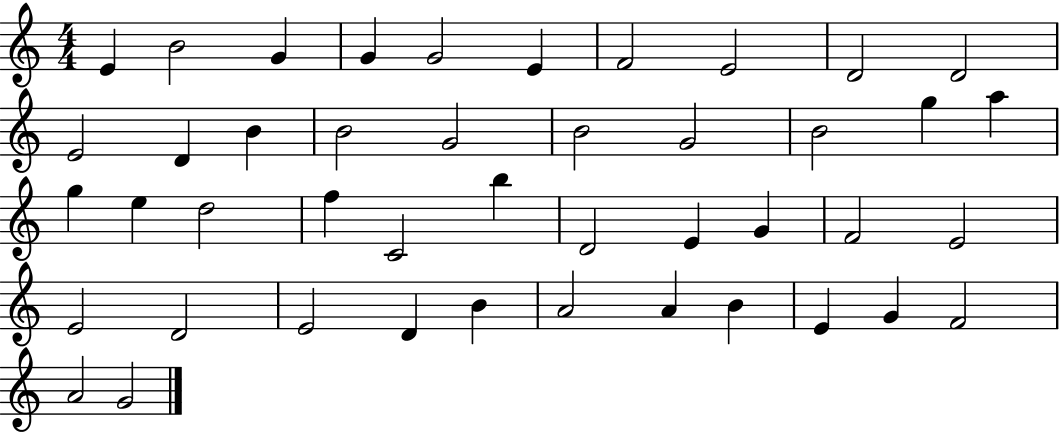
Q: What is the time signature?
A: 4/4